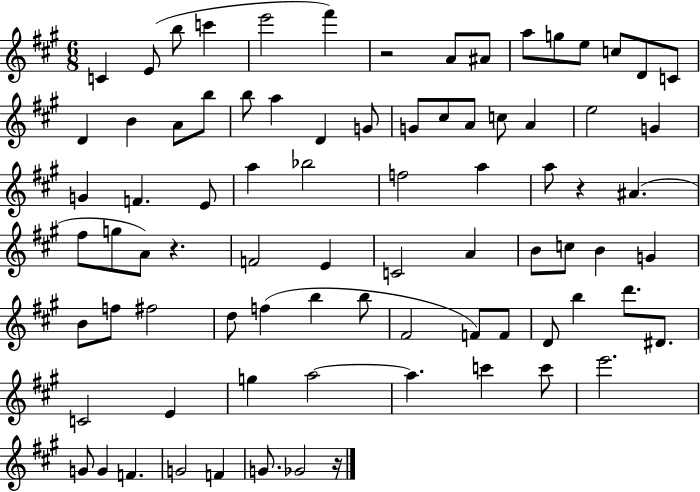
X:1
T:
M:6/8
L:1/8
K:A
=C2 (E b =c'2 | e'4 f'2) | z4 A ^A | a =g e =c D =C |
D2 B2 A b | b a2 D2 =G | =G c A =c A2 | e4 =G2 |
=G2 =F3 E | a2 _b4 | =f4 a2 | a z2 (^A3 |
f =g A) z3 | =F4 E2 | =C4 A2 | B =c B2 =G2 |
B =f ^f4 | d (=f2 b2 b | F4 =F) =F | D b2 d'3/2 ^D3/2 |
=C4 E2 | =g2 a4- | a3 =c'2 =c' | e'6 |
=G =G2 =F3 | =G4 =F2 | =G3/2 _G4 z/2 |]